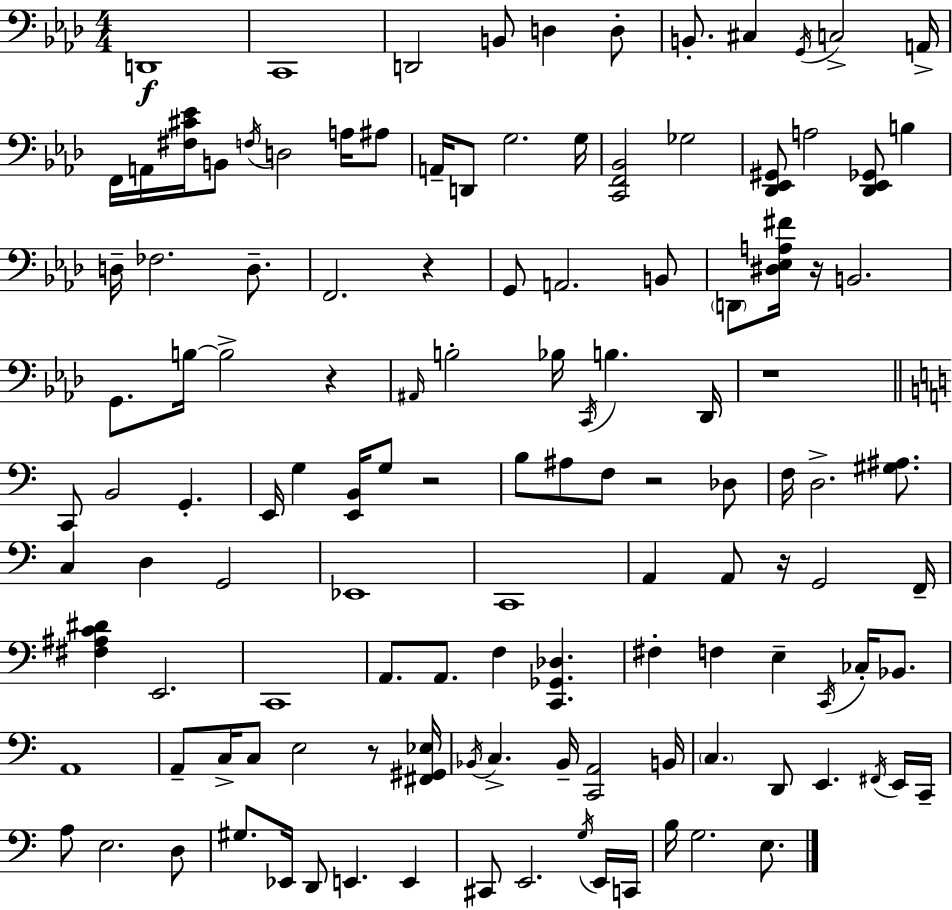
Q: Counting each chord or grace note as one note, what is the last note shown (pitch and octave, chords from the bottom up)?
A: E3